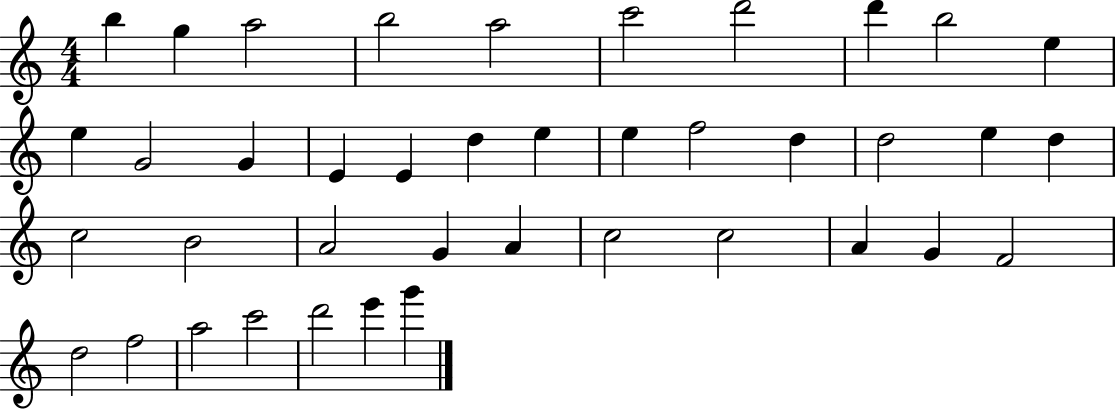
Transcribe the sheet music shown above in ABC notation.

X:1
T:
M:4/4
L:1/8
K:C
b2 g2 a4 | b4 a4 | c'4 d'4 | d'2 b4 e2 |
e2 G4 G2 | E2 E2 d2 e2 | e2 f4 d2 | d4 e2 d2 |
c4 B4 | A4 G2 A2 | c4 c4 | A2 G2 F4 |
d4 f4 | a4 c'4 | d'4 e'2 g'2 |]